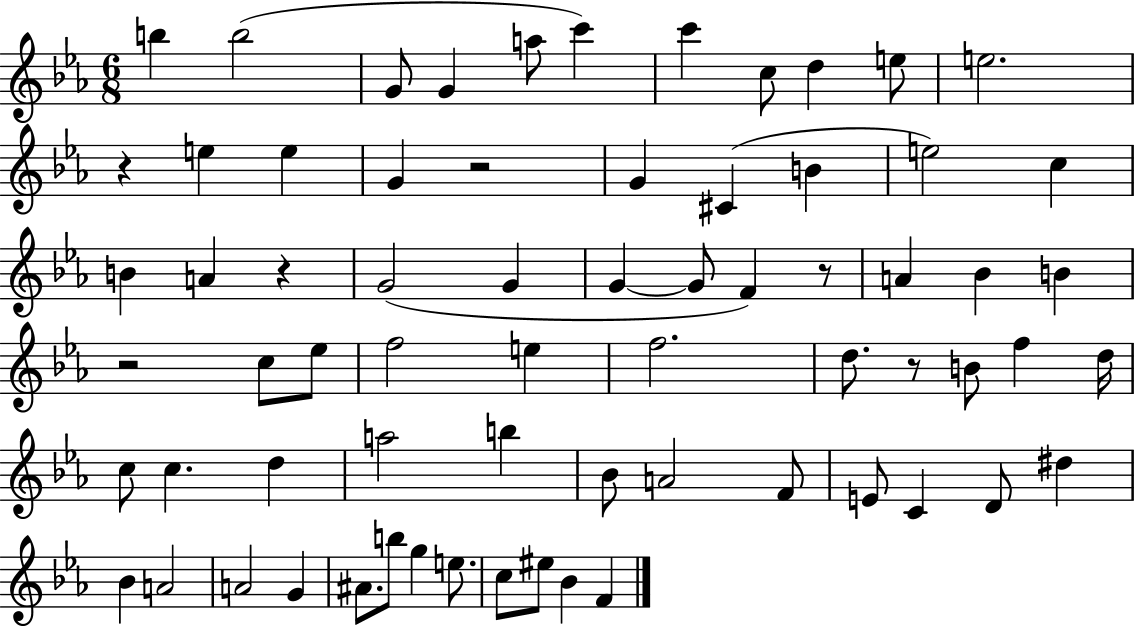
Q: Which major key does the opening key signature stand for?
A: Eb major